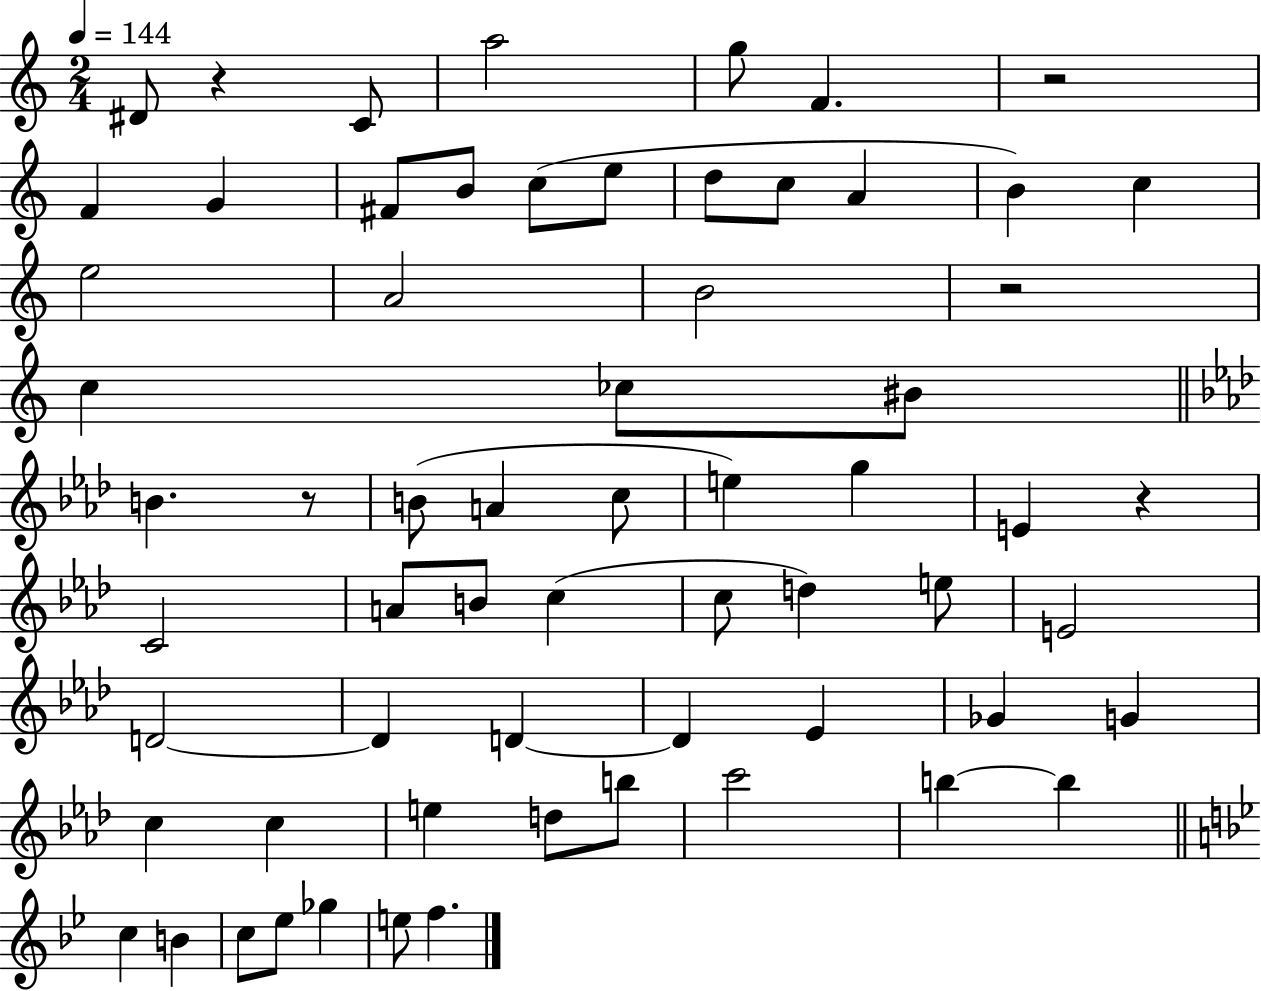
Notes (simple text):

D#4/e R/q C4/e A5/h G5/e F4/q. R/h F4/q G4/q F#4/e B4/e C5/e E5/e D5/e C5/e A4/q B4/q C5/q E5/h A4/h B4/h R/h C5/q Cb5/e B#4/e B4/q. R/e B4/e A4/q C5/e E5/q G5/q E4/q R/q C4/h A4/e B4/e C5/q C5/e D5/q E5/e E4/h D4/h D4/q D4/q D4/q Eb4/q Gb4/q G4/q C5/q C5/q E5/q D5/e B5/e C6/h B5/q B5/q C5/q B4/q C5/e Eb5/e Gb5/q E5/e F5/q.